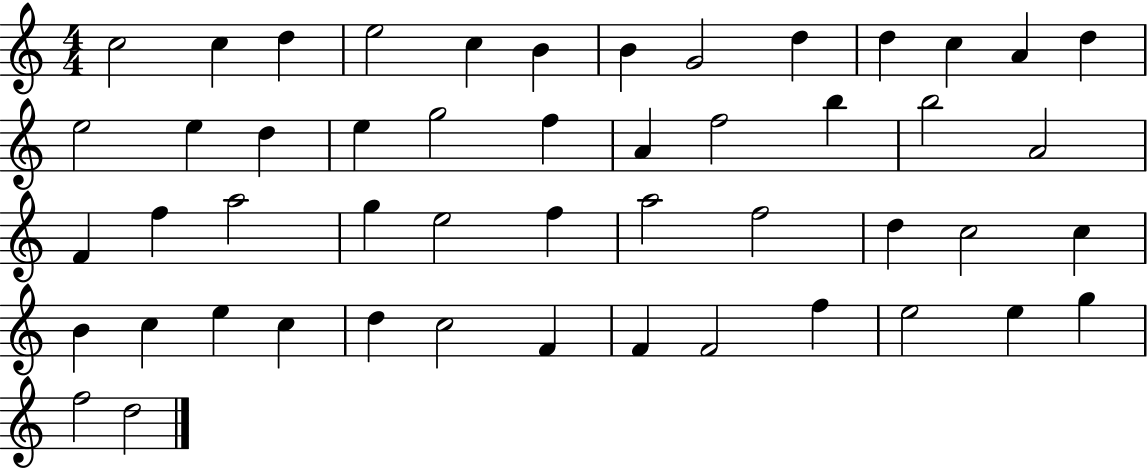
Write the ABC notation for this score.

X:1
T:
M:4/4
L:1/8
K:C
c4 c2 d2 | e4 c2 B2 | B2 G4 d2 | d2 c2 A2 d2 |
e4 e2 d2 | e2 g4 f2 | A2 f4 b2 | b4 A4 |
F2 f2 a4 | g2 e4 f2 | a4 f4 | d2 c4 c2 |
B2 c2 e2 c2 | d2 c4 F2 | F2 F4 f2 | e4 e2 g2 |
f4 d4 |]